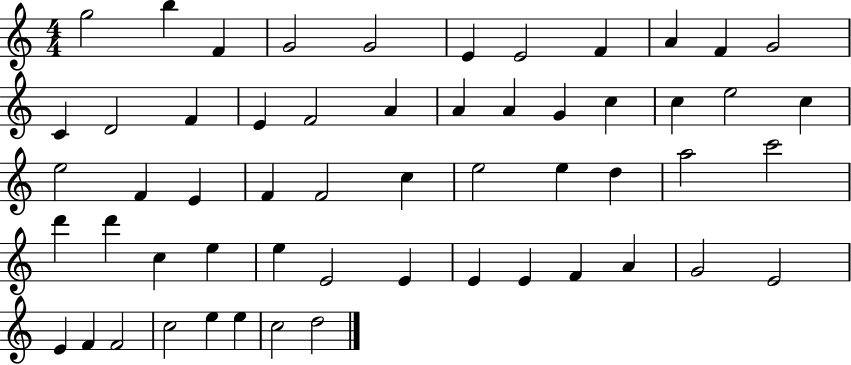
X:1
T:
M:4/4
L:1/8
K:C
g4 b2 F2 | G4 G4 | E2 E4 F2 | A2 F2 G4 |
C2 D4 F2 | E2 F4 A2 | A2 A2 G2 c2 | c2 e4 c2 |
e4 F2 E2 | F2 F4 c2 | e4 e2 d2 | a4 c'4 |
d'2 d'2 c2 e2 | e2 E4 E2 | E2 E2 F2 A2 | G4 E4 |
E2 F2 F4 | c4 e2 e2 | c4 d4 |]